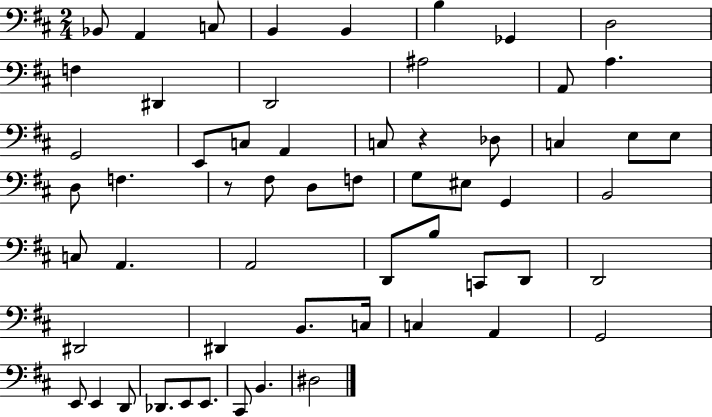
X:1
T:
M:2/4
L:1/8
K:D clef=bass
_B,, A,,2 =C, | B,,2 B,,2 | B,2 _G,,2 | D,4 |
=F,2 ^D,,2 | D,,4 | ^A,4 | A,, A,3 |
G,,4 | E,, =C, A,,2 | =C, z2 _D, | =C,2 E, E, |
D, =F,3 | z F, D, =F, | G, ^E, G,,2 | B,,4 |
=C, A,,3 | A,,4 | D,, B, =C,, D,, | D,,4 |
^D,,4 | ^D,,2 B,,3/2 =C,/2 | =C,2 A,,2 | G,,4 |
E,, E,,2 D,, | _D,,3/2 E,, E,,3/2 | C,, B,,3 | ^D,4 |]